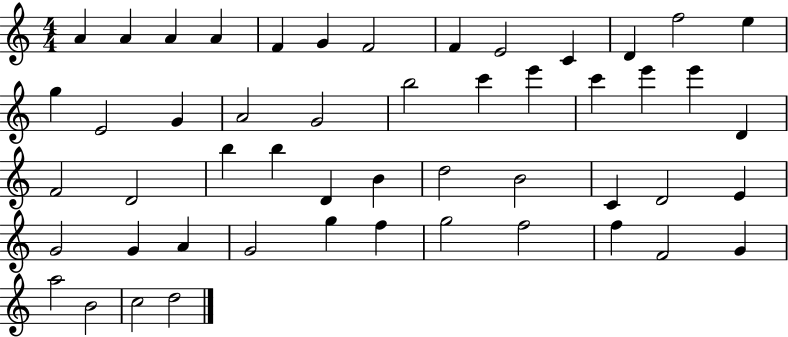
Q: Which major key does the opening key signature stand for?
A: C major